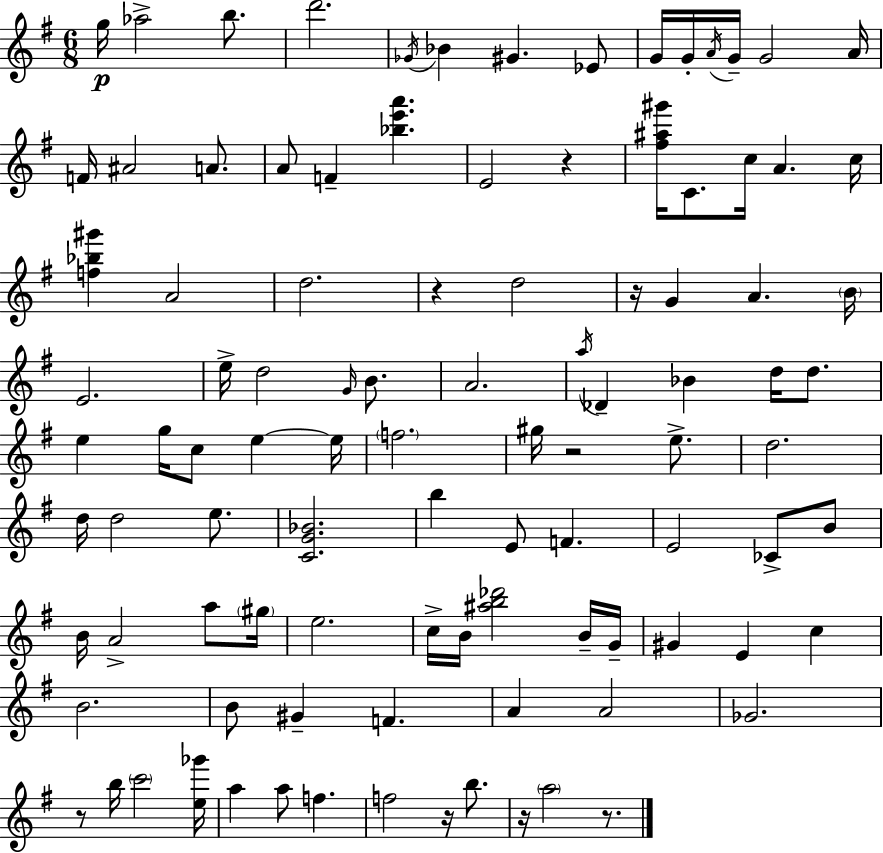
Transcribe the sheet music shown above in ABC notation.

X:1
T:
M:6/8
L:1/8
K:Em
!p!g/2 !accent!_a4 b3/2 | d'6 | {/_G/2} _B2 ^G3 _E | G/2 .G/2 {/A/2} !tenuto!G/2 G4 A/2 |
=F/2 ^A4 =A3/2 | A !tenuto!=F2 [_be'a']3 | E4 z2 | [f^a^g']/2 C3/2 c/2 =A3 c/2 |
[=f_b^g']2 A4 | d6 | z2 d4 | z/2 G2 A3 B/2 |
E6 | !accent!e/2 d4 {G/2} B3/2 | A6 | {/a/2} !tenuto!_D2 _B2 =d/2 =d3/2 |
e2 g/2 c e2- e/2 | =f6 | ^g/2 z4 !accent!e3/2 | d6 |
d/2 d4 e3/2 | [CG_B]6 | b2 E =F3 | E4 !accent!_C B |
B/2 !accent!A4 a ^g/2 | e6 | !accent!c/2 B/2 [^ab_d']4 !tenuto!B/2 !tenuto!G/2 | ^G2 E2 c2 |
B6 | B !tenuto!^G2 =F3 | A2 A4 | _G6 |
z b/2 c'4 [e_g']/2 | a2 a =f3 | =f4 z/2 b3/2 | z/2 a4 z3/2 |]